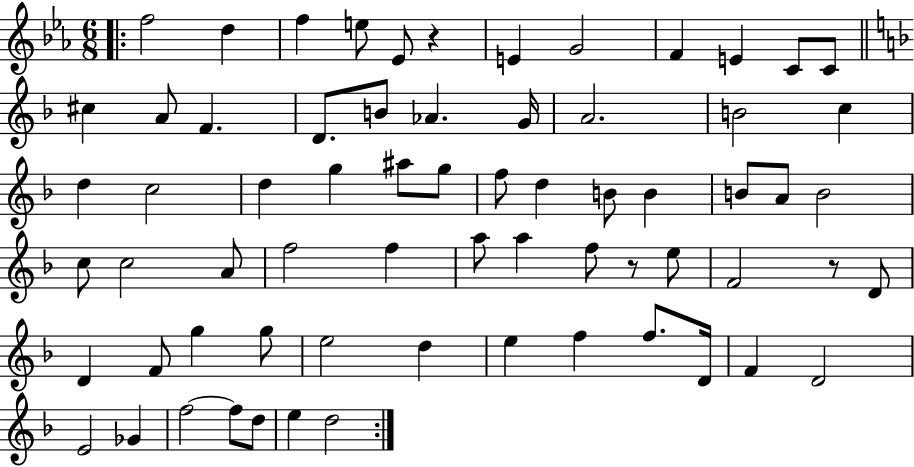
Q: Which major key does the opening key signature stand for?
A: Eb major